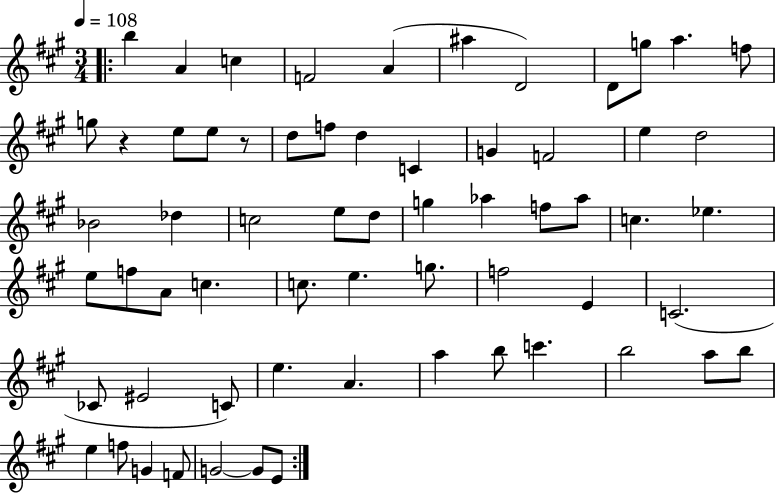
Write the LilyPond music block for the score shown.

{
  \clef treble
  \numericTimeSignature
  \time 3/4
  \key a \major
  \tempo 4 = 108
  \repeat volta 2 { \bar ".|:" b''4 a'4 c''4 | f'2 a'4( | ais''4 d'2) | d'8 g''8 a''4. f''8 | \break g''8 r4 e''8 e''8 r8 | d''8 f''8 d''4 c'4 | g'4 f'2 | e''4 d''2 | \break bes'2 des''4 | c''2 e''8 d''8 | g''4 aes''4 f''8 aes''8 | c''4. ees''4. | \break e''8 f''8 a'8 c''4. | c''8. e''4. g''8. | f''2 e'4 | c'2.( | \break ces'8 eis'2 c'8) | e''4. a'4. | a''4 b''8 c'''4. | b''2 a''8 b''8 | \break e''4 f''8 g'4 f'8 | g'2~ g'8 e'8 | }
}